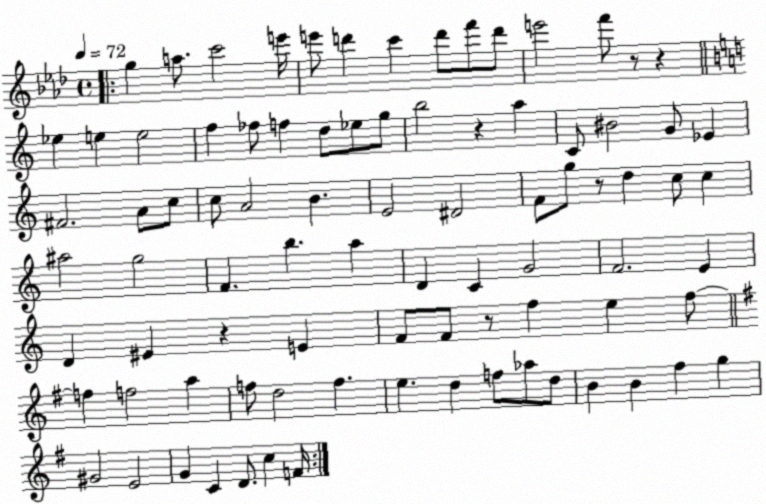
X:1
T:
M:C
L:1/8
Q:1/4=72
K:Ab
|: g2 =a3/2 c'4 =e'/2 | =e' =d'2 c'2 =d' f' =d' | =e'4 f' z z2 ||
K:C
_e2 =e2 =e4 | f2 _f =f2 d _e g | b4 z2 a2 | C ^B4 G _E2 |
^F6 A c | c A4 B3 | E4 ^D4 | F g z d2 c c2 |
^a4 g4 | F3 b3 a2 | D2 C2 G4 | F6 E2 |
D2 ^E2 z2 =E2 | F F z f2 e2 f- ||
K:G
=f2 =f4 a2 | =f d4 =f3 | e3 d2 =f _a d | B2 B2 f2 g2 |
^G4 E4 | G2 C2 D3/2 c2 =F/2 :|